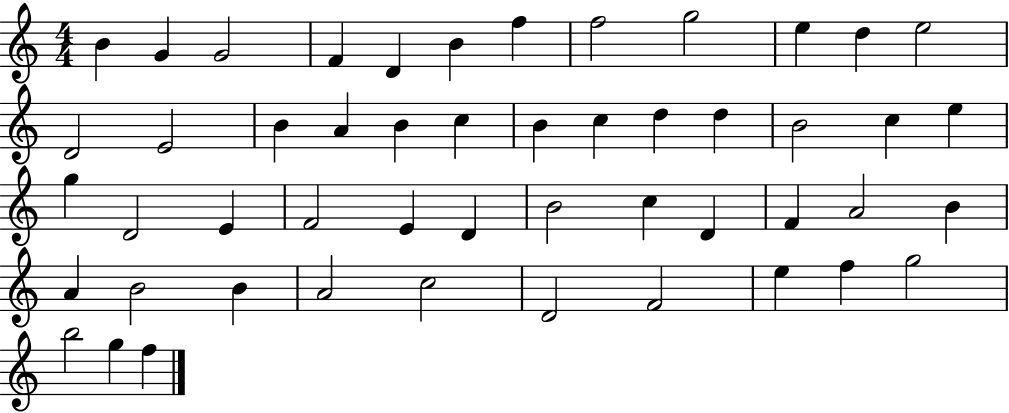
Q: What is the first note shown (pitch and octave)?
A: B4